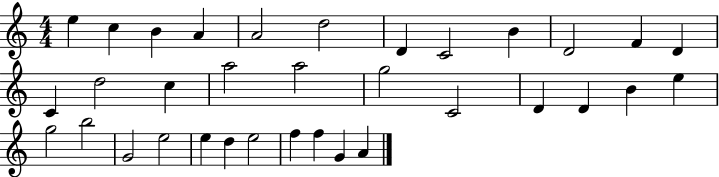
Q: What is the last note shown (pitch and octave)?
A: A4